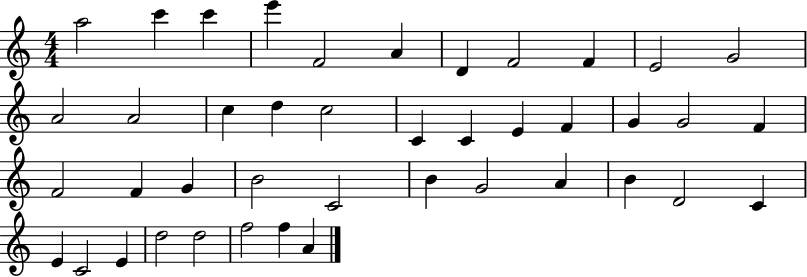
A5/h C6/q C6/q E6/q F4/h A4/q D4/q F4/h F4/q E4/h G4/h A4/h A4/h C5/q D5/q C5/h C4/q C4/q E4/q F4/q G4/q G4/h F4/q F4/h F4/q G4/q B4/h C4/h B4/q G4/h A4/q B4/q D4/h C4/q E4/q C4/h E4/q D5/h D5/h F5/h F5/q A4/q